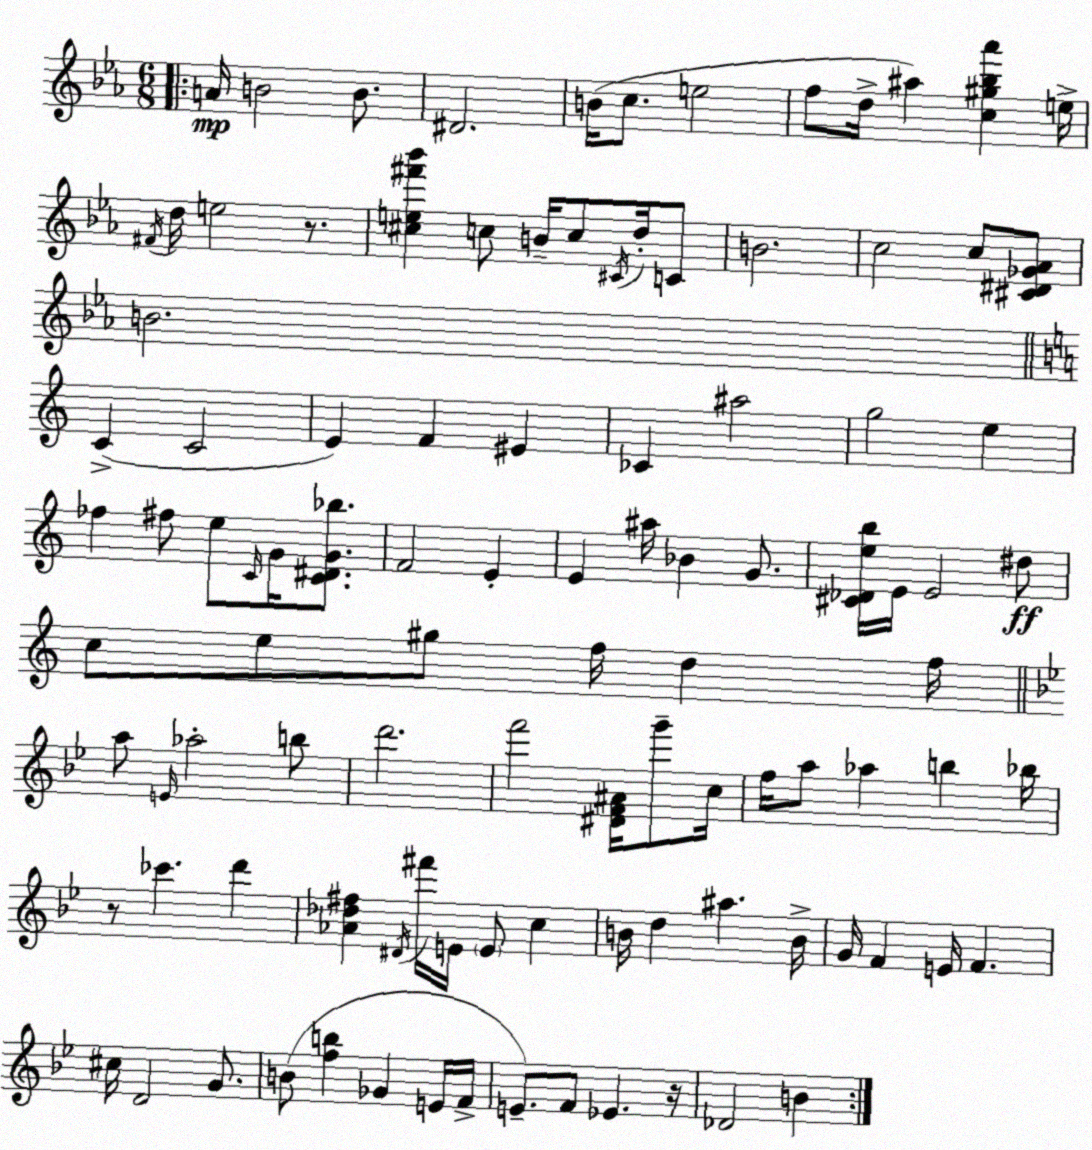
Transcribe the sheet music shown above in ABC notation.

X:1
T:
M:6/8
L:1/8
K:Cm
|: !mp!=A/2 =B4 =B3/2 | ^D6 | (=B/2 c3/2 =e4 | f !accent!d/2 ^a2) [c^gb_a']2 !accent!=e/2 |
{/^F/2} d/2 =e4 z3/2 | [^c=e^f'b']2 =c !tenuto!=B/2 =c {/^C/2} .d/2 =C | =B6 | c4 c [^C^D_GA] |
=B6 ||
K:Am
(!accent!C2 C4 | E2) F2 ^E2 | _C2 ^a4 | g4 e2 |
_f2 ^f e {C/2} G/2 [C^DG_b]3/2 | F4 .E2 | E2 ^a/2 _B2 G3/2 | [^C_Deb]/2 E/2 E4 !ff!^d |
c e ^g f/2 d2 f/2 ||
K:Gm
a {=E/2} ._a4 =b | d'6 | f'4 [^DF^A]/2 !tenuto!g' c/2 | f/2 a _a2 =b2 _b/2 |
z _c'3 d'2 | [_A_d^f]2 {/^D/2} ^f'/2 =E/2 =E c2 | =B/2 d2 ^a3 !accent!=B/2 | G/2 F2 =E/2 F3 |
^c/2 D4 G3/2 | (=B [f=b]2 _G2 =E/2 !accent!F/2 | !tenuto!=E3/2) F _E3 z/2 | _D4 =B2 :|